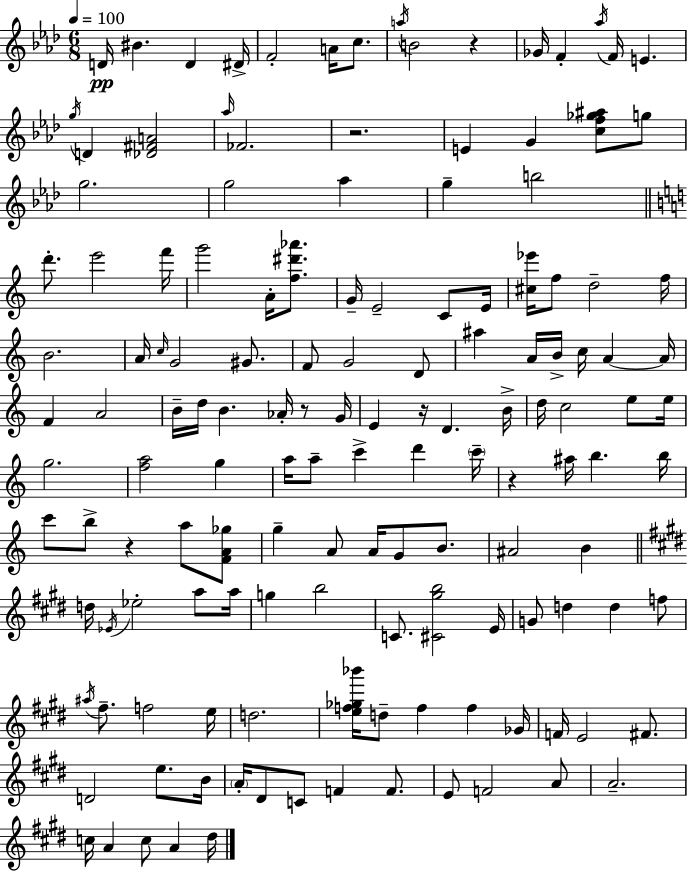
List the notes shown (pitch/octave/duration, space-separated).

D4/s B#4/q. D4/q D#4/s F4/h A4/s C5/e. {A5/s} B4/h R/q Gb4/s F4/q {Ab5/s} F4/s E4/q. {G5/s} D4/q [Db4,F#4,A4]/h {Ab5/s} Fb4/h. R/h. E4/q G4/q [C5,F5,Gb5,A#5]/e G5/e G5/h. G5/h Ab5/q G5/q B5/h D6/e. E6/h F6/s G6/h A4/s [F5,D#6,Ab6]/e. G4/s E4/h C4/e E4/s [C#5,Eb6]/s F5/e D5/h F5/s B4/h. A4/s {C5/s} G4/h G#4/e. F4/e G4/h D4/e A#5/q A4/s B4/s C5/s A4/q A4/s F4/q A4/h B4/s D5/s B4/q. Ab4/s R/e G4/s E4/q R/s D4/q. B4/s D5/s C5/h E5/e E5/s G5/h. [F5,A5]/h G5/q A5/s A5/e C6/q D6/q C6/s R/q A#5/s B5/q. B5/s C6/e B5/e R/q A5/e [F4,A4,Gb5]/e G5/q A4/e A4/s G4/e B4/e. A#4/h B4/q D5/s {Eb4/s} Eb5/h A5/e A5/s G5/q B5/h C4/e. [C#4,G#5,B5]/h E4/s G4/e D5/q D5/q F5/e {A#5/s} F#5/e. F5/h E5/s D5/h. [E5,F5,Gb5,Bb6]/s D5/e F5/q F5/q Gb4/s F4/s E4/h F#4/e. D4/h E5/e. B4/s A4/s D#4/e C4/e F4/q F4/e. E4/e F4/h A4/e A4/h. C5/s A4/q C5/e A4/q D#5/s